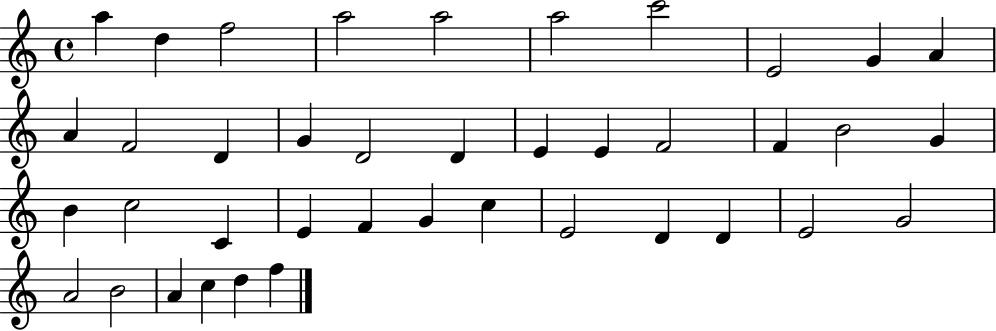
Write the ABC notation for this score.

X:1
T:
M:C
L:1/8
K:C
a2 d2 f4 | a4 a4 | a4 c'4 | E4 G2 A2 |
A2 F4 D2 | G2 D4 D2 | E2 E2 F4 | F2 B4 G2 |
B2 c4 C2 | E2 F2 G2 c2 | E4 D2 D2 | E4 G4 |
A4 B4 | A2 c2 d2 f2 |]